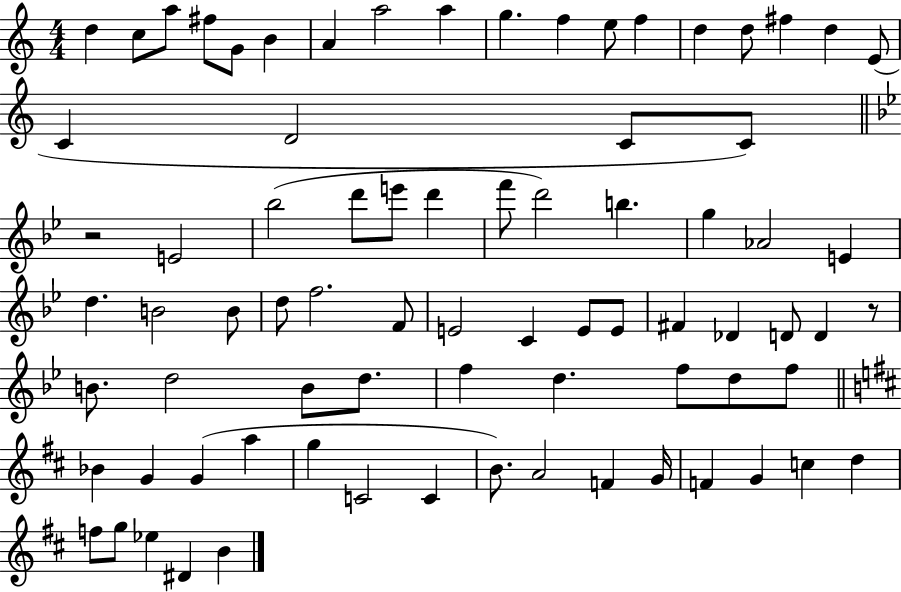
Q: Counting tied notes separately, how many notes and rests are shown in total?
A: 78